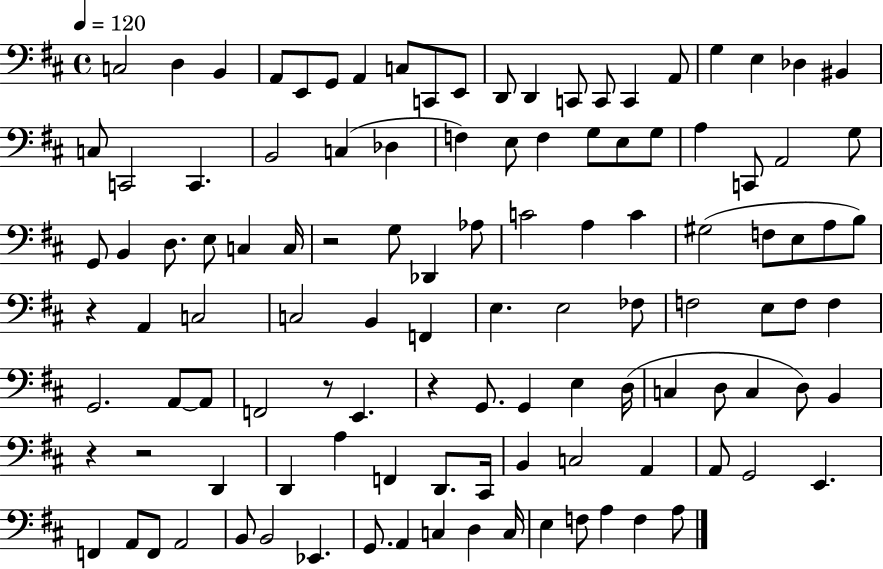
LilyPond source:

{
  \clef bass
  \time 4/4
  \defaultTimeSignature
  \key d \major
  \tempo 4 = 120
  c2 d4 b,4 | a,8 e,8 g,8 a,4 c8 c,8 e,8 | d,8 d,4 c,8 c,8 c,4 a,8 | g4 e4 des4 bis,4 | \break c8 c,2 c,4. | b,2 c4( des4 | f4) e8 f4 g8 e8 g8 | a4 c,8 a,2 g8 | \break g,8 b,4 d8. e8 c4 c16 | r2 g8 des,4 aes8 | c'2 a4 c'4 | gis2( f8 e8 a8 b8) | \break r4 a,4 c2 | c2 b,4 f,4 | e4. e2 fes8 | f2 e8 f8 f4 | \break g,2. a,8~ a,8 | f,2 r8 e,4. | r4 g,8. g,4 e4 d16( | c4 d8 c4 d8) b,4 | \break r4 r2 d,4 | d,4 a4 f,4 d,8. cis,16 | b,4 c2 a,4 | a,8 g,2 e,4. | \break f,4 a,8 f,8 a,2 | b,8 b,2 ees,4. | g,8. a,4 c4 d4 c16 | e4 f8 a4 f4 a8 | \break \bar "|."
}